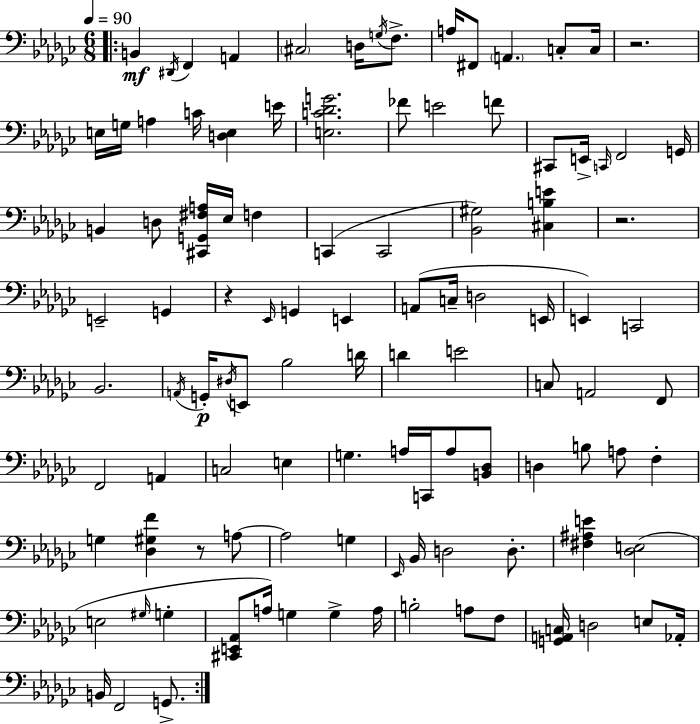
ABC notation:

X:1
T:
M:6/8
L:1/8
Q:1/4=90
K:Ebm clef=bass
|: !mf!=B,,2 {/^D,,/2} F,,2 =A,,2 | ^C,4 =D,/2 {/=G,/2} !accent!F,3/2 | =A,/2 ^F,, =A,,3 .=C, =C,/2 | z6 |
=E,/2 =G,/2 =A,2 =C/2 [=D,=E,]2 =E/2 | [=E,=CD=G]6 | _F =E4 =F | ^C,, !accent!=E,,/2 {=C,,/2} F,,4 =G,,/2 |
=B,,2 =D, [^C,,=G,,^F,=A,]/2 E,/2 =F,2 | (=C,,2 =C,,4 | [B,,^G,]4) [^C,=B,=E]2 | z6 |
!tenuto!=E,,4 =G,,2 | z2 {E,,/2} =G,,2 =E,,2 | (=A,, !tenuto!=C,/2 =D,4 =E,,/2 | =E,,2) =C,,4 |
B,,6 | {/=A,,/2} !p!.=G,,/2 {/^D,/2} =E,, B,4 =D/2 | =D2 =E4 | =C, =A,,4 F,, |
F,,4 =A,,2 | =C,4 =E,2 | =G,3 =A,/2 =C,,/2 =A, [=B,,D,] | =D,2 =B, =A, .F,2 |
=G,2 [D,^G,F]2 z =A,- | =A,4 =G,2 | {E,,/2} B,,/2 =D,4 .=D,3/2 | [^F,^A,=E]2 ([D,=E,]4 |
=E,4 {^G,/2} .=G,2 | [^C,,=E,,A,,] =A,/2) =G,2 !accent!=G,2 =A,/2 | .=B,4 =A, F, | [=G,,=A,,=C,]/2 =D,4 =E, ._A,,/2 |
=B,,/2 F,,4 !accent!=G,,3/2 :|